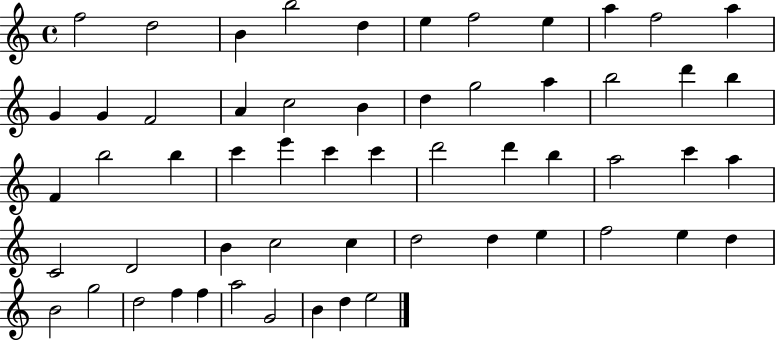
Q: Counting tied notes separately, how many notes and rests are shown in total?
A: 57